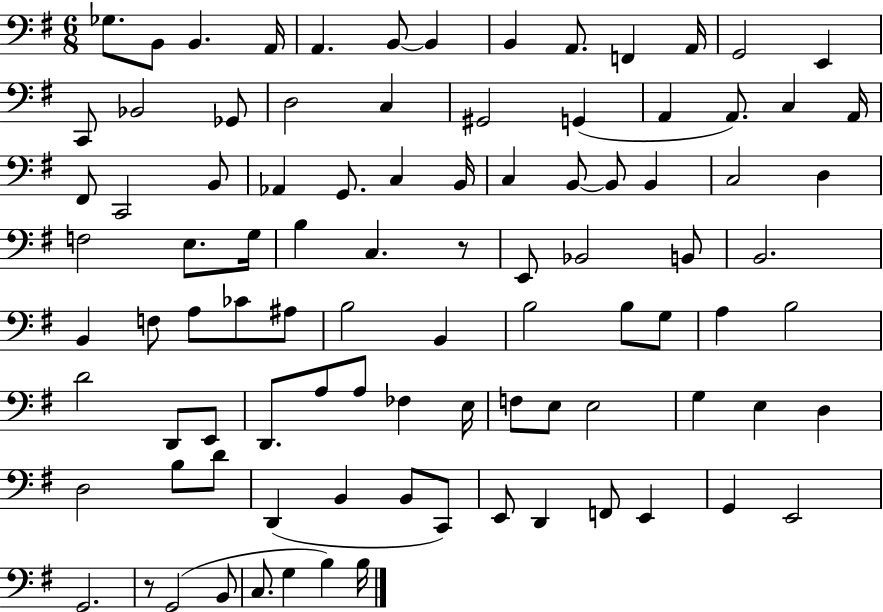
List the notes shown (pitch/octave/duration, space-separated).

Gb3/e. B2/e B2/q. A2/s A2/q. B2/e B2/q B2/q A2/e. F2/q A2/s G2/h E2/q C2/e Bb2/h Gb2/e D3/h C3/q G#2/h G2/q A2/q A2/e. C3/q A2/s F#2/e C2/h B2/e Ab2/q G2/e. C3/q B2/s C3/q B2/e B2/e B2/q C3/h D3/q F3/h E3/e. G3/s B3/q C3/q. R/e E2/e Bb2/h B2/e B2/h. B2/q F3/e A3/e Cb4/e A#3/e B3/h B2/q B3/h B3/e G3/e A3/q B3/h D4/h D2/e E2/e D2/e. A3/e A3/e Fb3/q E3/s F3/e E3/e E3/h G3/q E3/q D3/q D3/h B3/e D4/e D2/q B2/q B2/e C2/e E2/e D2/q F2/e E2/q G2/q E2/h G2/h. R/e G2/h B2/e C3/e. G3/q B3/q B3/s